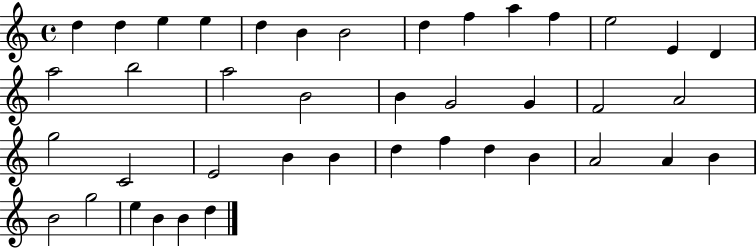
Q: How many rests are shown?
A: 0